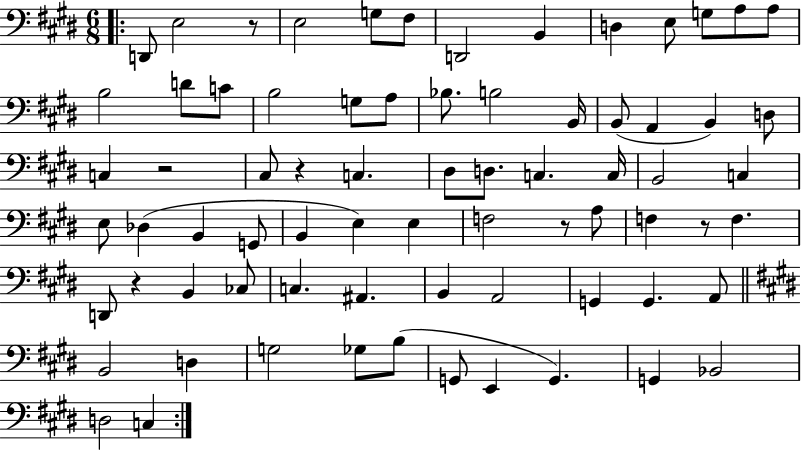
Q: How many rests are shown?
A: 6